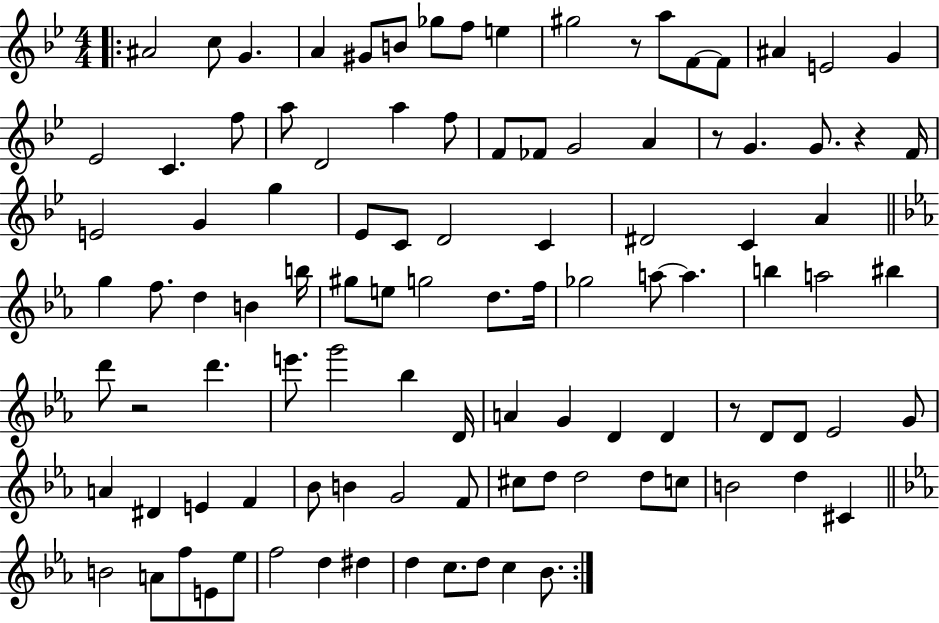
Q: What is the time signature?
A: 4/4